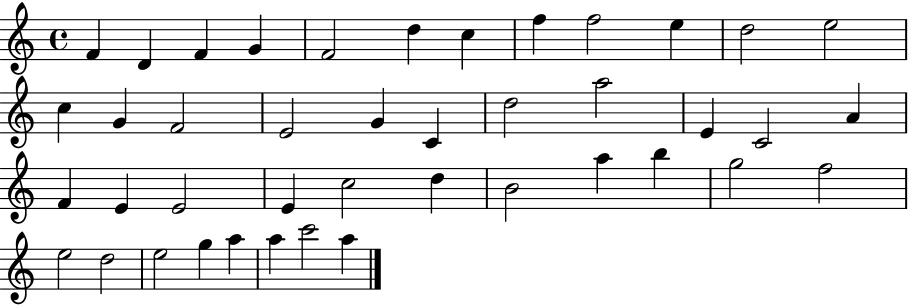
{
  \clef treble
  \time 4/4
  \defaultTimeSignature
  \key c \major
  f'4 d'4 f'4 g'4 | f'2 d''4 c''4 | f''4 f''2 e''4 | d''2 e''2 | \break c''4 g'4 f'2 | e'2 g'4 c'4 | d''2 a''2 | e'4 c'2 a'4 | \break f'4 e'4 e'2 | e'4 c''2 d''4 | b'2 a''4 b''4 | g''2 f''2 | \break e''2 d''2 | e''2 g''4 a''4 | a''4 c'''2 a''4 | \bar "|."
}